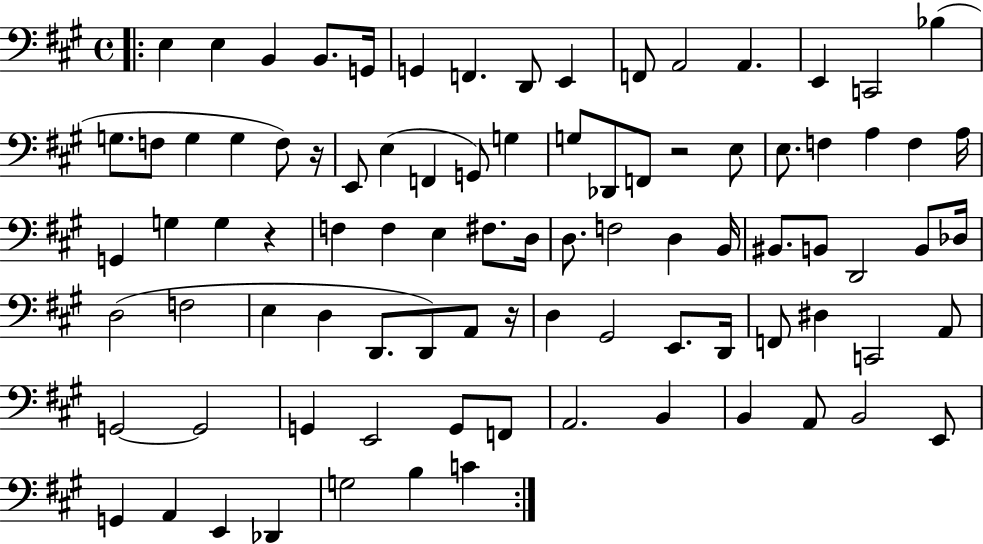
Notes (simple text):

E3/q E3/q B2/q B2/e. G2/s G2/q F2/q. D2/e E2/q F2/e A2/h A2/q. E2/q C2/h Bb3/q G3/e. F3/e G3/q G3/q F3/e R/s E2/e E3/q F2/q G2/e G3/q G3/e Db2/e F2/e R/h E3/e E3/e. F3/q A3/q F3/q A3/s G2/q G3/q G3/q R/q F3/q F3/q E3/q F#3/e. D3/s D3/e. F3/h D3/q B2/s B#2/e. B2/e D2/h B2/e Db3/s D3/h F3/h E3/q D3/q D2/e. D2/e A2/e R/s D3/q G#2/h E2/e. D2/s F2/e D#3/q C2/h A2/e G2/h G2/h G2/q E2/h G2/e F2/e A2/h. B2/q B2/q A2/e B2/h E2/e G2/q A2/q E2/q Db2/q G3/h B3/q C4/q